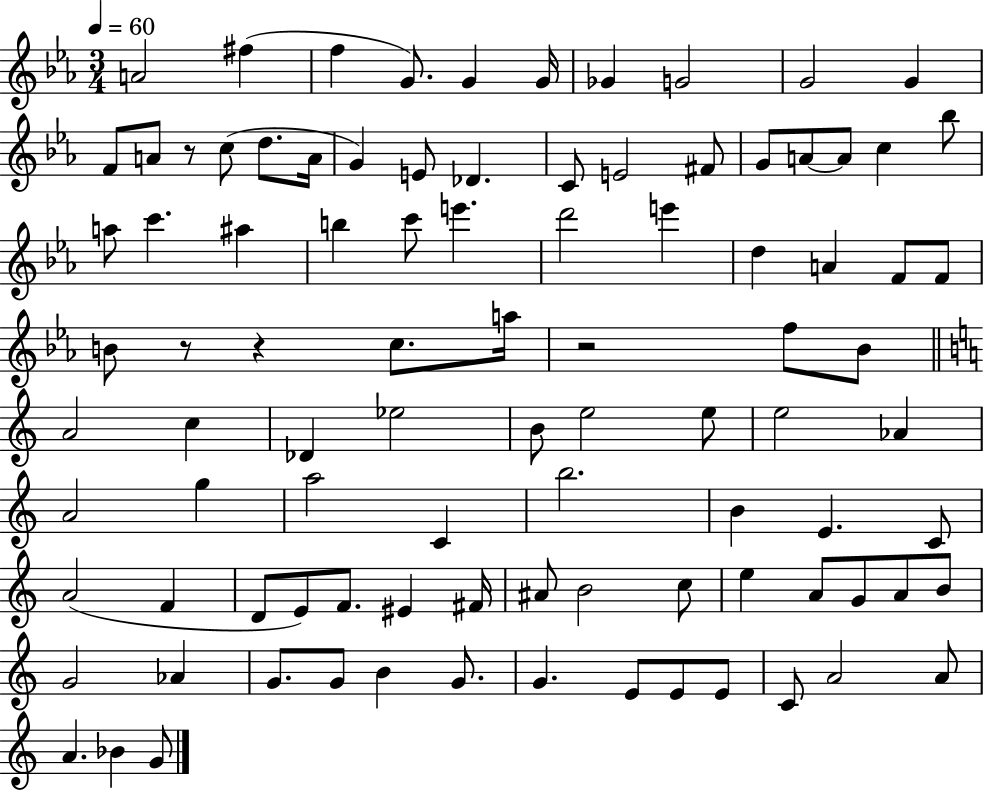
{
  \clef treble
  \numericTimeSignature
  \time 3/4
  \key ees \major
  \tempo 4 = 60
  a'2 fis''4( | f''4 g'8.) g'4 g'16 | ges'4 g'2 | g'2 g'4 | \break f'8 a'8 r8 c''8( d''8. a'16 | g'4) e'8 des'4. | c'8 e'2 fis'8 | g'8 a'8~ a'8 c''4 bes''8 | \break a''8 c'''4. ais''4 | b''4 c'''8 e'''4. | d'''2 e'''4 | d''4 a'4 f'8 f'8 | \break b'8 r8 r4 c''8. a''16 | r2 f''8 bes'8 | \bar "||" \break \key a \minor a'2 c''4 | des'4 ees''2 | b'8 e''2 e''8 | e''2 aes'4 | \break a'2 g''4 | a''2 c'4 | b''2. | b'4 e'4. c'8 | \break a'2( f'4 | d'8 e'8) f'8. eis'4 fis'16 | ais'8 b'2 c''8 | e''4 a'8 g'8 a'8 b'8 | \break g'2 aes'4 | g'8. g'8 b'4 g'8. | g'4. e'8 e'8 e'8 | c'8 a'2 a'8 | \break a'4. bes'4 g'8 | \bar "|."
}